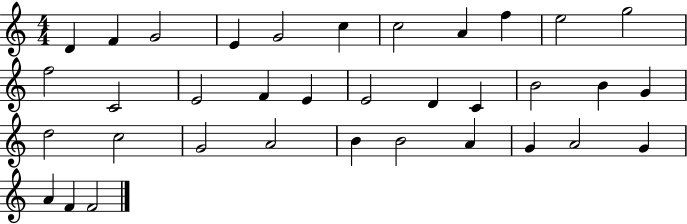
{
  \clef treble
  \numericTimeSignature
  \time 4/4
  \key c \major
  d'4 f'4 g'2 | e'4 g'2 c''4 | c''2 a'4 f''4 | e''2 g''2 | \break f''2 c'2 | e'2 f'4 e'4 | e'2 d'4 c'4 | b'2 b'4 g'4 | \break d''2 c''2 | g'2 a'2 | b'4 b'2 a'4 | g'4 a'2 g'4 | \break a'4 f'4 f'2 | \bar "|."
}